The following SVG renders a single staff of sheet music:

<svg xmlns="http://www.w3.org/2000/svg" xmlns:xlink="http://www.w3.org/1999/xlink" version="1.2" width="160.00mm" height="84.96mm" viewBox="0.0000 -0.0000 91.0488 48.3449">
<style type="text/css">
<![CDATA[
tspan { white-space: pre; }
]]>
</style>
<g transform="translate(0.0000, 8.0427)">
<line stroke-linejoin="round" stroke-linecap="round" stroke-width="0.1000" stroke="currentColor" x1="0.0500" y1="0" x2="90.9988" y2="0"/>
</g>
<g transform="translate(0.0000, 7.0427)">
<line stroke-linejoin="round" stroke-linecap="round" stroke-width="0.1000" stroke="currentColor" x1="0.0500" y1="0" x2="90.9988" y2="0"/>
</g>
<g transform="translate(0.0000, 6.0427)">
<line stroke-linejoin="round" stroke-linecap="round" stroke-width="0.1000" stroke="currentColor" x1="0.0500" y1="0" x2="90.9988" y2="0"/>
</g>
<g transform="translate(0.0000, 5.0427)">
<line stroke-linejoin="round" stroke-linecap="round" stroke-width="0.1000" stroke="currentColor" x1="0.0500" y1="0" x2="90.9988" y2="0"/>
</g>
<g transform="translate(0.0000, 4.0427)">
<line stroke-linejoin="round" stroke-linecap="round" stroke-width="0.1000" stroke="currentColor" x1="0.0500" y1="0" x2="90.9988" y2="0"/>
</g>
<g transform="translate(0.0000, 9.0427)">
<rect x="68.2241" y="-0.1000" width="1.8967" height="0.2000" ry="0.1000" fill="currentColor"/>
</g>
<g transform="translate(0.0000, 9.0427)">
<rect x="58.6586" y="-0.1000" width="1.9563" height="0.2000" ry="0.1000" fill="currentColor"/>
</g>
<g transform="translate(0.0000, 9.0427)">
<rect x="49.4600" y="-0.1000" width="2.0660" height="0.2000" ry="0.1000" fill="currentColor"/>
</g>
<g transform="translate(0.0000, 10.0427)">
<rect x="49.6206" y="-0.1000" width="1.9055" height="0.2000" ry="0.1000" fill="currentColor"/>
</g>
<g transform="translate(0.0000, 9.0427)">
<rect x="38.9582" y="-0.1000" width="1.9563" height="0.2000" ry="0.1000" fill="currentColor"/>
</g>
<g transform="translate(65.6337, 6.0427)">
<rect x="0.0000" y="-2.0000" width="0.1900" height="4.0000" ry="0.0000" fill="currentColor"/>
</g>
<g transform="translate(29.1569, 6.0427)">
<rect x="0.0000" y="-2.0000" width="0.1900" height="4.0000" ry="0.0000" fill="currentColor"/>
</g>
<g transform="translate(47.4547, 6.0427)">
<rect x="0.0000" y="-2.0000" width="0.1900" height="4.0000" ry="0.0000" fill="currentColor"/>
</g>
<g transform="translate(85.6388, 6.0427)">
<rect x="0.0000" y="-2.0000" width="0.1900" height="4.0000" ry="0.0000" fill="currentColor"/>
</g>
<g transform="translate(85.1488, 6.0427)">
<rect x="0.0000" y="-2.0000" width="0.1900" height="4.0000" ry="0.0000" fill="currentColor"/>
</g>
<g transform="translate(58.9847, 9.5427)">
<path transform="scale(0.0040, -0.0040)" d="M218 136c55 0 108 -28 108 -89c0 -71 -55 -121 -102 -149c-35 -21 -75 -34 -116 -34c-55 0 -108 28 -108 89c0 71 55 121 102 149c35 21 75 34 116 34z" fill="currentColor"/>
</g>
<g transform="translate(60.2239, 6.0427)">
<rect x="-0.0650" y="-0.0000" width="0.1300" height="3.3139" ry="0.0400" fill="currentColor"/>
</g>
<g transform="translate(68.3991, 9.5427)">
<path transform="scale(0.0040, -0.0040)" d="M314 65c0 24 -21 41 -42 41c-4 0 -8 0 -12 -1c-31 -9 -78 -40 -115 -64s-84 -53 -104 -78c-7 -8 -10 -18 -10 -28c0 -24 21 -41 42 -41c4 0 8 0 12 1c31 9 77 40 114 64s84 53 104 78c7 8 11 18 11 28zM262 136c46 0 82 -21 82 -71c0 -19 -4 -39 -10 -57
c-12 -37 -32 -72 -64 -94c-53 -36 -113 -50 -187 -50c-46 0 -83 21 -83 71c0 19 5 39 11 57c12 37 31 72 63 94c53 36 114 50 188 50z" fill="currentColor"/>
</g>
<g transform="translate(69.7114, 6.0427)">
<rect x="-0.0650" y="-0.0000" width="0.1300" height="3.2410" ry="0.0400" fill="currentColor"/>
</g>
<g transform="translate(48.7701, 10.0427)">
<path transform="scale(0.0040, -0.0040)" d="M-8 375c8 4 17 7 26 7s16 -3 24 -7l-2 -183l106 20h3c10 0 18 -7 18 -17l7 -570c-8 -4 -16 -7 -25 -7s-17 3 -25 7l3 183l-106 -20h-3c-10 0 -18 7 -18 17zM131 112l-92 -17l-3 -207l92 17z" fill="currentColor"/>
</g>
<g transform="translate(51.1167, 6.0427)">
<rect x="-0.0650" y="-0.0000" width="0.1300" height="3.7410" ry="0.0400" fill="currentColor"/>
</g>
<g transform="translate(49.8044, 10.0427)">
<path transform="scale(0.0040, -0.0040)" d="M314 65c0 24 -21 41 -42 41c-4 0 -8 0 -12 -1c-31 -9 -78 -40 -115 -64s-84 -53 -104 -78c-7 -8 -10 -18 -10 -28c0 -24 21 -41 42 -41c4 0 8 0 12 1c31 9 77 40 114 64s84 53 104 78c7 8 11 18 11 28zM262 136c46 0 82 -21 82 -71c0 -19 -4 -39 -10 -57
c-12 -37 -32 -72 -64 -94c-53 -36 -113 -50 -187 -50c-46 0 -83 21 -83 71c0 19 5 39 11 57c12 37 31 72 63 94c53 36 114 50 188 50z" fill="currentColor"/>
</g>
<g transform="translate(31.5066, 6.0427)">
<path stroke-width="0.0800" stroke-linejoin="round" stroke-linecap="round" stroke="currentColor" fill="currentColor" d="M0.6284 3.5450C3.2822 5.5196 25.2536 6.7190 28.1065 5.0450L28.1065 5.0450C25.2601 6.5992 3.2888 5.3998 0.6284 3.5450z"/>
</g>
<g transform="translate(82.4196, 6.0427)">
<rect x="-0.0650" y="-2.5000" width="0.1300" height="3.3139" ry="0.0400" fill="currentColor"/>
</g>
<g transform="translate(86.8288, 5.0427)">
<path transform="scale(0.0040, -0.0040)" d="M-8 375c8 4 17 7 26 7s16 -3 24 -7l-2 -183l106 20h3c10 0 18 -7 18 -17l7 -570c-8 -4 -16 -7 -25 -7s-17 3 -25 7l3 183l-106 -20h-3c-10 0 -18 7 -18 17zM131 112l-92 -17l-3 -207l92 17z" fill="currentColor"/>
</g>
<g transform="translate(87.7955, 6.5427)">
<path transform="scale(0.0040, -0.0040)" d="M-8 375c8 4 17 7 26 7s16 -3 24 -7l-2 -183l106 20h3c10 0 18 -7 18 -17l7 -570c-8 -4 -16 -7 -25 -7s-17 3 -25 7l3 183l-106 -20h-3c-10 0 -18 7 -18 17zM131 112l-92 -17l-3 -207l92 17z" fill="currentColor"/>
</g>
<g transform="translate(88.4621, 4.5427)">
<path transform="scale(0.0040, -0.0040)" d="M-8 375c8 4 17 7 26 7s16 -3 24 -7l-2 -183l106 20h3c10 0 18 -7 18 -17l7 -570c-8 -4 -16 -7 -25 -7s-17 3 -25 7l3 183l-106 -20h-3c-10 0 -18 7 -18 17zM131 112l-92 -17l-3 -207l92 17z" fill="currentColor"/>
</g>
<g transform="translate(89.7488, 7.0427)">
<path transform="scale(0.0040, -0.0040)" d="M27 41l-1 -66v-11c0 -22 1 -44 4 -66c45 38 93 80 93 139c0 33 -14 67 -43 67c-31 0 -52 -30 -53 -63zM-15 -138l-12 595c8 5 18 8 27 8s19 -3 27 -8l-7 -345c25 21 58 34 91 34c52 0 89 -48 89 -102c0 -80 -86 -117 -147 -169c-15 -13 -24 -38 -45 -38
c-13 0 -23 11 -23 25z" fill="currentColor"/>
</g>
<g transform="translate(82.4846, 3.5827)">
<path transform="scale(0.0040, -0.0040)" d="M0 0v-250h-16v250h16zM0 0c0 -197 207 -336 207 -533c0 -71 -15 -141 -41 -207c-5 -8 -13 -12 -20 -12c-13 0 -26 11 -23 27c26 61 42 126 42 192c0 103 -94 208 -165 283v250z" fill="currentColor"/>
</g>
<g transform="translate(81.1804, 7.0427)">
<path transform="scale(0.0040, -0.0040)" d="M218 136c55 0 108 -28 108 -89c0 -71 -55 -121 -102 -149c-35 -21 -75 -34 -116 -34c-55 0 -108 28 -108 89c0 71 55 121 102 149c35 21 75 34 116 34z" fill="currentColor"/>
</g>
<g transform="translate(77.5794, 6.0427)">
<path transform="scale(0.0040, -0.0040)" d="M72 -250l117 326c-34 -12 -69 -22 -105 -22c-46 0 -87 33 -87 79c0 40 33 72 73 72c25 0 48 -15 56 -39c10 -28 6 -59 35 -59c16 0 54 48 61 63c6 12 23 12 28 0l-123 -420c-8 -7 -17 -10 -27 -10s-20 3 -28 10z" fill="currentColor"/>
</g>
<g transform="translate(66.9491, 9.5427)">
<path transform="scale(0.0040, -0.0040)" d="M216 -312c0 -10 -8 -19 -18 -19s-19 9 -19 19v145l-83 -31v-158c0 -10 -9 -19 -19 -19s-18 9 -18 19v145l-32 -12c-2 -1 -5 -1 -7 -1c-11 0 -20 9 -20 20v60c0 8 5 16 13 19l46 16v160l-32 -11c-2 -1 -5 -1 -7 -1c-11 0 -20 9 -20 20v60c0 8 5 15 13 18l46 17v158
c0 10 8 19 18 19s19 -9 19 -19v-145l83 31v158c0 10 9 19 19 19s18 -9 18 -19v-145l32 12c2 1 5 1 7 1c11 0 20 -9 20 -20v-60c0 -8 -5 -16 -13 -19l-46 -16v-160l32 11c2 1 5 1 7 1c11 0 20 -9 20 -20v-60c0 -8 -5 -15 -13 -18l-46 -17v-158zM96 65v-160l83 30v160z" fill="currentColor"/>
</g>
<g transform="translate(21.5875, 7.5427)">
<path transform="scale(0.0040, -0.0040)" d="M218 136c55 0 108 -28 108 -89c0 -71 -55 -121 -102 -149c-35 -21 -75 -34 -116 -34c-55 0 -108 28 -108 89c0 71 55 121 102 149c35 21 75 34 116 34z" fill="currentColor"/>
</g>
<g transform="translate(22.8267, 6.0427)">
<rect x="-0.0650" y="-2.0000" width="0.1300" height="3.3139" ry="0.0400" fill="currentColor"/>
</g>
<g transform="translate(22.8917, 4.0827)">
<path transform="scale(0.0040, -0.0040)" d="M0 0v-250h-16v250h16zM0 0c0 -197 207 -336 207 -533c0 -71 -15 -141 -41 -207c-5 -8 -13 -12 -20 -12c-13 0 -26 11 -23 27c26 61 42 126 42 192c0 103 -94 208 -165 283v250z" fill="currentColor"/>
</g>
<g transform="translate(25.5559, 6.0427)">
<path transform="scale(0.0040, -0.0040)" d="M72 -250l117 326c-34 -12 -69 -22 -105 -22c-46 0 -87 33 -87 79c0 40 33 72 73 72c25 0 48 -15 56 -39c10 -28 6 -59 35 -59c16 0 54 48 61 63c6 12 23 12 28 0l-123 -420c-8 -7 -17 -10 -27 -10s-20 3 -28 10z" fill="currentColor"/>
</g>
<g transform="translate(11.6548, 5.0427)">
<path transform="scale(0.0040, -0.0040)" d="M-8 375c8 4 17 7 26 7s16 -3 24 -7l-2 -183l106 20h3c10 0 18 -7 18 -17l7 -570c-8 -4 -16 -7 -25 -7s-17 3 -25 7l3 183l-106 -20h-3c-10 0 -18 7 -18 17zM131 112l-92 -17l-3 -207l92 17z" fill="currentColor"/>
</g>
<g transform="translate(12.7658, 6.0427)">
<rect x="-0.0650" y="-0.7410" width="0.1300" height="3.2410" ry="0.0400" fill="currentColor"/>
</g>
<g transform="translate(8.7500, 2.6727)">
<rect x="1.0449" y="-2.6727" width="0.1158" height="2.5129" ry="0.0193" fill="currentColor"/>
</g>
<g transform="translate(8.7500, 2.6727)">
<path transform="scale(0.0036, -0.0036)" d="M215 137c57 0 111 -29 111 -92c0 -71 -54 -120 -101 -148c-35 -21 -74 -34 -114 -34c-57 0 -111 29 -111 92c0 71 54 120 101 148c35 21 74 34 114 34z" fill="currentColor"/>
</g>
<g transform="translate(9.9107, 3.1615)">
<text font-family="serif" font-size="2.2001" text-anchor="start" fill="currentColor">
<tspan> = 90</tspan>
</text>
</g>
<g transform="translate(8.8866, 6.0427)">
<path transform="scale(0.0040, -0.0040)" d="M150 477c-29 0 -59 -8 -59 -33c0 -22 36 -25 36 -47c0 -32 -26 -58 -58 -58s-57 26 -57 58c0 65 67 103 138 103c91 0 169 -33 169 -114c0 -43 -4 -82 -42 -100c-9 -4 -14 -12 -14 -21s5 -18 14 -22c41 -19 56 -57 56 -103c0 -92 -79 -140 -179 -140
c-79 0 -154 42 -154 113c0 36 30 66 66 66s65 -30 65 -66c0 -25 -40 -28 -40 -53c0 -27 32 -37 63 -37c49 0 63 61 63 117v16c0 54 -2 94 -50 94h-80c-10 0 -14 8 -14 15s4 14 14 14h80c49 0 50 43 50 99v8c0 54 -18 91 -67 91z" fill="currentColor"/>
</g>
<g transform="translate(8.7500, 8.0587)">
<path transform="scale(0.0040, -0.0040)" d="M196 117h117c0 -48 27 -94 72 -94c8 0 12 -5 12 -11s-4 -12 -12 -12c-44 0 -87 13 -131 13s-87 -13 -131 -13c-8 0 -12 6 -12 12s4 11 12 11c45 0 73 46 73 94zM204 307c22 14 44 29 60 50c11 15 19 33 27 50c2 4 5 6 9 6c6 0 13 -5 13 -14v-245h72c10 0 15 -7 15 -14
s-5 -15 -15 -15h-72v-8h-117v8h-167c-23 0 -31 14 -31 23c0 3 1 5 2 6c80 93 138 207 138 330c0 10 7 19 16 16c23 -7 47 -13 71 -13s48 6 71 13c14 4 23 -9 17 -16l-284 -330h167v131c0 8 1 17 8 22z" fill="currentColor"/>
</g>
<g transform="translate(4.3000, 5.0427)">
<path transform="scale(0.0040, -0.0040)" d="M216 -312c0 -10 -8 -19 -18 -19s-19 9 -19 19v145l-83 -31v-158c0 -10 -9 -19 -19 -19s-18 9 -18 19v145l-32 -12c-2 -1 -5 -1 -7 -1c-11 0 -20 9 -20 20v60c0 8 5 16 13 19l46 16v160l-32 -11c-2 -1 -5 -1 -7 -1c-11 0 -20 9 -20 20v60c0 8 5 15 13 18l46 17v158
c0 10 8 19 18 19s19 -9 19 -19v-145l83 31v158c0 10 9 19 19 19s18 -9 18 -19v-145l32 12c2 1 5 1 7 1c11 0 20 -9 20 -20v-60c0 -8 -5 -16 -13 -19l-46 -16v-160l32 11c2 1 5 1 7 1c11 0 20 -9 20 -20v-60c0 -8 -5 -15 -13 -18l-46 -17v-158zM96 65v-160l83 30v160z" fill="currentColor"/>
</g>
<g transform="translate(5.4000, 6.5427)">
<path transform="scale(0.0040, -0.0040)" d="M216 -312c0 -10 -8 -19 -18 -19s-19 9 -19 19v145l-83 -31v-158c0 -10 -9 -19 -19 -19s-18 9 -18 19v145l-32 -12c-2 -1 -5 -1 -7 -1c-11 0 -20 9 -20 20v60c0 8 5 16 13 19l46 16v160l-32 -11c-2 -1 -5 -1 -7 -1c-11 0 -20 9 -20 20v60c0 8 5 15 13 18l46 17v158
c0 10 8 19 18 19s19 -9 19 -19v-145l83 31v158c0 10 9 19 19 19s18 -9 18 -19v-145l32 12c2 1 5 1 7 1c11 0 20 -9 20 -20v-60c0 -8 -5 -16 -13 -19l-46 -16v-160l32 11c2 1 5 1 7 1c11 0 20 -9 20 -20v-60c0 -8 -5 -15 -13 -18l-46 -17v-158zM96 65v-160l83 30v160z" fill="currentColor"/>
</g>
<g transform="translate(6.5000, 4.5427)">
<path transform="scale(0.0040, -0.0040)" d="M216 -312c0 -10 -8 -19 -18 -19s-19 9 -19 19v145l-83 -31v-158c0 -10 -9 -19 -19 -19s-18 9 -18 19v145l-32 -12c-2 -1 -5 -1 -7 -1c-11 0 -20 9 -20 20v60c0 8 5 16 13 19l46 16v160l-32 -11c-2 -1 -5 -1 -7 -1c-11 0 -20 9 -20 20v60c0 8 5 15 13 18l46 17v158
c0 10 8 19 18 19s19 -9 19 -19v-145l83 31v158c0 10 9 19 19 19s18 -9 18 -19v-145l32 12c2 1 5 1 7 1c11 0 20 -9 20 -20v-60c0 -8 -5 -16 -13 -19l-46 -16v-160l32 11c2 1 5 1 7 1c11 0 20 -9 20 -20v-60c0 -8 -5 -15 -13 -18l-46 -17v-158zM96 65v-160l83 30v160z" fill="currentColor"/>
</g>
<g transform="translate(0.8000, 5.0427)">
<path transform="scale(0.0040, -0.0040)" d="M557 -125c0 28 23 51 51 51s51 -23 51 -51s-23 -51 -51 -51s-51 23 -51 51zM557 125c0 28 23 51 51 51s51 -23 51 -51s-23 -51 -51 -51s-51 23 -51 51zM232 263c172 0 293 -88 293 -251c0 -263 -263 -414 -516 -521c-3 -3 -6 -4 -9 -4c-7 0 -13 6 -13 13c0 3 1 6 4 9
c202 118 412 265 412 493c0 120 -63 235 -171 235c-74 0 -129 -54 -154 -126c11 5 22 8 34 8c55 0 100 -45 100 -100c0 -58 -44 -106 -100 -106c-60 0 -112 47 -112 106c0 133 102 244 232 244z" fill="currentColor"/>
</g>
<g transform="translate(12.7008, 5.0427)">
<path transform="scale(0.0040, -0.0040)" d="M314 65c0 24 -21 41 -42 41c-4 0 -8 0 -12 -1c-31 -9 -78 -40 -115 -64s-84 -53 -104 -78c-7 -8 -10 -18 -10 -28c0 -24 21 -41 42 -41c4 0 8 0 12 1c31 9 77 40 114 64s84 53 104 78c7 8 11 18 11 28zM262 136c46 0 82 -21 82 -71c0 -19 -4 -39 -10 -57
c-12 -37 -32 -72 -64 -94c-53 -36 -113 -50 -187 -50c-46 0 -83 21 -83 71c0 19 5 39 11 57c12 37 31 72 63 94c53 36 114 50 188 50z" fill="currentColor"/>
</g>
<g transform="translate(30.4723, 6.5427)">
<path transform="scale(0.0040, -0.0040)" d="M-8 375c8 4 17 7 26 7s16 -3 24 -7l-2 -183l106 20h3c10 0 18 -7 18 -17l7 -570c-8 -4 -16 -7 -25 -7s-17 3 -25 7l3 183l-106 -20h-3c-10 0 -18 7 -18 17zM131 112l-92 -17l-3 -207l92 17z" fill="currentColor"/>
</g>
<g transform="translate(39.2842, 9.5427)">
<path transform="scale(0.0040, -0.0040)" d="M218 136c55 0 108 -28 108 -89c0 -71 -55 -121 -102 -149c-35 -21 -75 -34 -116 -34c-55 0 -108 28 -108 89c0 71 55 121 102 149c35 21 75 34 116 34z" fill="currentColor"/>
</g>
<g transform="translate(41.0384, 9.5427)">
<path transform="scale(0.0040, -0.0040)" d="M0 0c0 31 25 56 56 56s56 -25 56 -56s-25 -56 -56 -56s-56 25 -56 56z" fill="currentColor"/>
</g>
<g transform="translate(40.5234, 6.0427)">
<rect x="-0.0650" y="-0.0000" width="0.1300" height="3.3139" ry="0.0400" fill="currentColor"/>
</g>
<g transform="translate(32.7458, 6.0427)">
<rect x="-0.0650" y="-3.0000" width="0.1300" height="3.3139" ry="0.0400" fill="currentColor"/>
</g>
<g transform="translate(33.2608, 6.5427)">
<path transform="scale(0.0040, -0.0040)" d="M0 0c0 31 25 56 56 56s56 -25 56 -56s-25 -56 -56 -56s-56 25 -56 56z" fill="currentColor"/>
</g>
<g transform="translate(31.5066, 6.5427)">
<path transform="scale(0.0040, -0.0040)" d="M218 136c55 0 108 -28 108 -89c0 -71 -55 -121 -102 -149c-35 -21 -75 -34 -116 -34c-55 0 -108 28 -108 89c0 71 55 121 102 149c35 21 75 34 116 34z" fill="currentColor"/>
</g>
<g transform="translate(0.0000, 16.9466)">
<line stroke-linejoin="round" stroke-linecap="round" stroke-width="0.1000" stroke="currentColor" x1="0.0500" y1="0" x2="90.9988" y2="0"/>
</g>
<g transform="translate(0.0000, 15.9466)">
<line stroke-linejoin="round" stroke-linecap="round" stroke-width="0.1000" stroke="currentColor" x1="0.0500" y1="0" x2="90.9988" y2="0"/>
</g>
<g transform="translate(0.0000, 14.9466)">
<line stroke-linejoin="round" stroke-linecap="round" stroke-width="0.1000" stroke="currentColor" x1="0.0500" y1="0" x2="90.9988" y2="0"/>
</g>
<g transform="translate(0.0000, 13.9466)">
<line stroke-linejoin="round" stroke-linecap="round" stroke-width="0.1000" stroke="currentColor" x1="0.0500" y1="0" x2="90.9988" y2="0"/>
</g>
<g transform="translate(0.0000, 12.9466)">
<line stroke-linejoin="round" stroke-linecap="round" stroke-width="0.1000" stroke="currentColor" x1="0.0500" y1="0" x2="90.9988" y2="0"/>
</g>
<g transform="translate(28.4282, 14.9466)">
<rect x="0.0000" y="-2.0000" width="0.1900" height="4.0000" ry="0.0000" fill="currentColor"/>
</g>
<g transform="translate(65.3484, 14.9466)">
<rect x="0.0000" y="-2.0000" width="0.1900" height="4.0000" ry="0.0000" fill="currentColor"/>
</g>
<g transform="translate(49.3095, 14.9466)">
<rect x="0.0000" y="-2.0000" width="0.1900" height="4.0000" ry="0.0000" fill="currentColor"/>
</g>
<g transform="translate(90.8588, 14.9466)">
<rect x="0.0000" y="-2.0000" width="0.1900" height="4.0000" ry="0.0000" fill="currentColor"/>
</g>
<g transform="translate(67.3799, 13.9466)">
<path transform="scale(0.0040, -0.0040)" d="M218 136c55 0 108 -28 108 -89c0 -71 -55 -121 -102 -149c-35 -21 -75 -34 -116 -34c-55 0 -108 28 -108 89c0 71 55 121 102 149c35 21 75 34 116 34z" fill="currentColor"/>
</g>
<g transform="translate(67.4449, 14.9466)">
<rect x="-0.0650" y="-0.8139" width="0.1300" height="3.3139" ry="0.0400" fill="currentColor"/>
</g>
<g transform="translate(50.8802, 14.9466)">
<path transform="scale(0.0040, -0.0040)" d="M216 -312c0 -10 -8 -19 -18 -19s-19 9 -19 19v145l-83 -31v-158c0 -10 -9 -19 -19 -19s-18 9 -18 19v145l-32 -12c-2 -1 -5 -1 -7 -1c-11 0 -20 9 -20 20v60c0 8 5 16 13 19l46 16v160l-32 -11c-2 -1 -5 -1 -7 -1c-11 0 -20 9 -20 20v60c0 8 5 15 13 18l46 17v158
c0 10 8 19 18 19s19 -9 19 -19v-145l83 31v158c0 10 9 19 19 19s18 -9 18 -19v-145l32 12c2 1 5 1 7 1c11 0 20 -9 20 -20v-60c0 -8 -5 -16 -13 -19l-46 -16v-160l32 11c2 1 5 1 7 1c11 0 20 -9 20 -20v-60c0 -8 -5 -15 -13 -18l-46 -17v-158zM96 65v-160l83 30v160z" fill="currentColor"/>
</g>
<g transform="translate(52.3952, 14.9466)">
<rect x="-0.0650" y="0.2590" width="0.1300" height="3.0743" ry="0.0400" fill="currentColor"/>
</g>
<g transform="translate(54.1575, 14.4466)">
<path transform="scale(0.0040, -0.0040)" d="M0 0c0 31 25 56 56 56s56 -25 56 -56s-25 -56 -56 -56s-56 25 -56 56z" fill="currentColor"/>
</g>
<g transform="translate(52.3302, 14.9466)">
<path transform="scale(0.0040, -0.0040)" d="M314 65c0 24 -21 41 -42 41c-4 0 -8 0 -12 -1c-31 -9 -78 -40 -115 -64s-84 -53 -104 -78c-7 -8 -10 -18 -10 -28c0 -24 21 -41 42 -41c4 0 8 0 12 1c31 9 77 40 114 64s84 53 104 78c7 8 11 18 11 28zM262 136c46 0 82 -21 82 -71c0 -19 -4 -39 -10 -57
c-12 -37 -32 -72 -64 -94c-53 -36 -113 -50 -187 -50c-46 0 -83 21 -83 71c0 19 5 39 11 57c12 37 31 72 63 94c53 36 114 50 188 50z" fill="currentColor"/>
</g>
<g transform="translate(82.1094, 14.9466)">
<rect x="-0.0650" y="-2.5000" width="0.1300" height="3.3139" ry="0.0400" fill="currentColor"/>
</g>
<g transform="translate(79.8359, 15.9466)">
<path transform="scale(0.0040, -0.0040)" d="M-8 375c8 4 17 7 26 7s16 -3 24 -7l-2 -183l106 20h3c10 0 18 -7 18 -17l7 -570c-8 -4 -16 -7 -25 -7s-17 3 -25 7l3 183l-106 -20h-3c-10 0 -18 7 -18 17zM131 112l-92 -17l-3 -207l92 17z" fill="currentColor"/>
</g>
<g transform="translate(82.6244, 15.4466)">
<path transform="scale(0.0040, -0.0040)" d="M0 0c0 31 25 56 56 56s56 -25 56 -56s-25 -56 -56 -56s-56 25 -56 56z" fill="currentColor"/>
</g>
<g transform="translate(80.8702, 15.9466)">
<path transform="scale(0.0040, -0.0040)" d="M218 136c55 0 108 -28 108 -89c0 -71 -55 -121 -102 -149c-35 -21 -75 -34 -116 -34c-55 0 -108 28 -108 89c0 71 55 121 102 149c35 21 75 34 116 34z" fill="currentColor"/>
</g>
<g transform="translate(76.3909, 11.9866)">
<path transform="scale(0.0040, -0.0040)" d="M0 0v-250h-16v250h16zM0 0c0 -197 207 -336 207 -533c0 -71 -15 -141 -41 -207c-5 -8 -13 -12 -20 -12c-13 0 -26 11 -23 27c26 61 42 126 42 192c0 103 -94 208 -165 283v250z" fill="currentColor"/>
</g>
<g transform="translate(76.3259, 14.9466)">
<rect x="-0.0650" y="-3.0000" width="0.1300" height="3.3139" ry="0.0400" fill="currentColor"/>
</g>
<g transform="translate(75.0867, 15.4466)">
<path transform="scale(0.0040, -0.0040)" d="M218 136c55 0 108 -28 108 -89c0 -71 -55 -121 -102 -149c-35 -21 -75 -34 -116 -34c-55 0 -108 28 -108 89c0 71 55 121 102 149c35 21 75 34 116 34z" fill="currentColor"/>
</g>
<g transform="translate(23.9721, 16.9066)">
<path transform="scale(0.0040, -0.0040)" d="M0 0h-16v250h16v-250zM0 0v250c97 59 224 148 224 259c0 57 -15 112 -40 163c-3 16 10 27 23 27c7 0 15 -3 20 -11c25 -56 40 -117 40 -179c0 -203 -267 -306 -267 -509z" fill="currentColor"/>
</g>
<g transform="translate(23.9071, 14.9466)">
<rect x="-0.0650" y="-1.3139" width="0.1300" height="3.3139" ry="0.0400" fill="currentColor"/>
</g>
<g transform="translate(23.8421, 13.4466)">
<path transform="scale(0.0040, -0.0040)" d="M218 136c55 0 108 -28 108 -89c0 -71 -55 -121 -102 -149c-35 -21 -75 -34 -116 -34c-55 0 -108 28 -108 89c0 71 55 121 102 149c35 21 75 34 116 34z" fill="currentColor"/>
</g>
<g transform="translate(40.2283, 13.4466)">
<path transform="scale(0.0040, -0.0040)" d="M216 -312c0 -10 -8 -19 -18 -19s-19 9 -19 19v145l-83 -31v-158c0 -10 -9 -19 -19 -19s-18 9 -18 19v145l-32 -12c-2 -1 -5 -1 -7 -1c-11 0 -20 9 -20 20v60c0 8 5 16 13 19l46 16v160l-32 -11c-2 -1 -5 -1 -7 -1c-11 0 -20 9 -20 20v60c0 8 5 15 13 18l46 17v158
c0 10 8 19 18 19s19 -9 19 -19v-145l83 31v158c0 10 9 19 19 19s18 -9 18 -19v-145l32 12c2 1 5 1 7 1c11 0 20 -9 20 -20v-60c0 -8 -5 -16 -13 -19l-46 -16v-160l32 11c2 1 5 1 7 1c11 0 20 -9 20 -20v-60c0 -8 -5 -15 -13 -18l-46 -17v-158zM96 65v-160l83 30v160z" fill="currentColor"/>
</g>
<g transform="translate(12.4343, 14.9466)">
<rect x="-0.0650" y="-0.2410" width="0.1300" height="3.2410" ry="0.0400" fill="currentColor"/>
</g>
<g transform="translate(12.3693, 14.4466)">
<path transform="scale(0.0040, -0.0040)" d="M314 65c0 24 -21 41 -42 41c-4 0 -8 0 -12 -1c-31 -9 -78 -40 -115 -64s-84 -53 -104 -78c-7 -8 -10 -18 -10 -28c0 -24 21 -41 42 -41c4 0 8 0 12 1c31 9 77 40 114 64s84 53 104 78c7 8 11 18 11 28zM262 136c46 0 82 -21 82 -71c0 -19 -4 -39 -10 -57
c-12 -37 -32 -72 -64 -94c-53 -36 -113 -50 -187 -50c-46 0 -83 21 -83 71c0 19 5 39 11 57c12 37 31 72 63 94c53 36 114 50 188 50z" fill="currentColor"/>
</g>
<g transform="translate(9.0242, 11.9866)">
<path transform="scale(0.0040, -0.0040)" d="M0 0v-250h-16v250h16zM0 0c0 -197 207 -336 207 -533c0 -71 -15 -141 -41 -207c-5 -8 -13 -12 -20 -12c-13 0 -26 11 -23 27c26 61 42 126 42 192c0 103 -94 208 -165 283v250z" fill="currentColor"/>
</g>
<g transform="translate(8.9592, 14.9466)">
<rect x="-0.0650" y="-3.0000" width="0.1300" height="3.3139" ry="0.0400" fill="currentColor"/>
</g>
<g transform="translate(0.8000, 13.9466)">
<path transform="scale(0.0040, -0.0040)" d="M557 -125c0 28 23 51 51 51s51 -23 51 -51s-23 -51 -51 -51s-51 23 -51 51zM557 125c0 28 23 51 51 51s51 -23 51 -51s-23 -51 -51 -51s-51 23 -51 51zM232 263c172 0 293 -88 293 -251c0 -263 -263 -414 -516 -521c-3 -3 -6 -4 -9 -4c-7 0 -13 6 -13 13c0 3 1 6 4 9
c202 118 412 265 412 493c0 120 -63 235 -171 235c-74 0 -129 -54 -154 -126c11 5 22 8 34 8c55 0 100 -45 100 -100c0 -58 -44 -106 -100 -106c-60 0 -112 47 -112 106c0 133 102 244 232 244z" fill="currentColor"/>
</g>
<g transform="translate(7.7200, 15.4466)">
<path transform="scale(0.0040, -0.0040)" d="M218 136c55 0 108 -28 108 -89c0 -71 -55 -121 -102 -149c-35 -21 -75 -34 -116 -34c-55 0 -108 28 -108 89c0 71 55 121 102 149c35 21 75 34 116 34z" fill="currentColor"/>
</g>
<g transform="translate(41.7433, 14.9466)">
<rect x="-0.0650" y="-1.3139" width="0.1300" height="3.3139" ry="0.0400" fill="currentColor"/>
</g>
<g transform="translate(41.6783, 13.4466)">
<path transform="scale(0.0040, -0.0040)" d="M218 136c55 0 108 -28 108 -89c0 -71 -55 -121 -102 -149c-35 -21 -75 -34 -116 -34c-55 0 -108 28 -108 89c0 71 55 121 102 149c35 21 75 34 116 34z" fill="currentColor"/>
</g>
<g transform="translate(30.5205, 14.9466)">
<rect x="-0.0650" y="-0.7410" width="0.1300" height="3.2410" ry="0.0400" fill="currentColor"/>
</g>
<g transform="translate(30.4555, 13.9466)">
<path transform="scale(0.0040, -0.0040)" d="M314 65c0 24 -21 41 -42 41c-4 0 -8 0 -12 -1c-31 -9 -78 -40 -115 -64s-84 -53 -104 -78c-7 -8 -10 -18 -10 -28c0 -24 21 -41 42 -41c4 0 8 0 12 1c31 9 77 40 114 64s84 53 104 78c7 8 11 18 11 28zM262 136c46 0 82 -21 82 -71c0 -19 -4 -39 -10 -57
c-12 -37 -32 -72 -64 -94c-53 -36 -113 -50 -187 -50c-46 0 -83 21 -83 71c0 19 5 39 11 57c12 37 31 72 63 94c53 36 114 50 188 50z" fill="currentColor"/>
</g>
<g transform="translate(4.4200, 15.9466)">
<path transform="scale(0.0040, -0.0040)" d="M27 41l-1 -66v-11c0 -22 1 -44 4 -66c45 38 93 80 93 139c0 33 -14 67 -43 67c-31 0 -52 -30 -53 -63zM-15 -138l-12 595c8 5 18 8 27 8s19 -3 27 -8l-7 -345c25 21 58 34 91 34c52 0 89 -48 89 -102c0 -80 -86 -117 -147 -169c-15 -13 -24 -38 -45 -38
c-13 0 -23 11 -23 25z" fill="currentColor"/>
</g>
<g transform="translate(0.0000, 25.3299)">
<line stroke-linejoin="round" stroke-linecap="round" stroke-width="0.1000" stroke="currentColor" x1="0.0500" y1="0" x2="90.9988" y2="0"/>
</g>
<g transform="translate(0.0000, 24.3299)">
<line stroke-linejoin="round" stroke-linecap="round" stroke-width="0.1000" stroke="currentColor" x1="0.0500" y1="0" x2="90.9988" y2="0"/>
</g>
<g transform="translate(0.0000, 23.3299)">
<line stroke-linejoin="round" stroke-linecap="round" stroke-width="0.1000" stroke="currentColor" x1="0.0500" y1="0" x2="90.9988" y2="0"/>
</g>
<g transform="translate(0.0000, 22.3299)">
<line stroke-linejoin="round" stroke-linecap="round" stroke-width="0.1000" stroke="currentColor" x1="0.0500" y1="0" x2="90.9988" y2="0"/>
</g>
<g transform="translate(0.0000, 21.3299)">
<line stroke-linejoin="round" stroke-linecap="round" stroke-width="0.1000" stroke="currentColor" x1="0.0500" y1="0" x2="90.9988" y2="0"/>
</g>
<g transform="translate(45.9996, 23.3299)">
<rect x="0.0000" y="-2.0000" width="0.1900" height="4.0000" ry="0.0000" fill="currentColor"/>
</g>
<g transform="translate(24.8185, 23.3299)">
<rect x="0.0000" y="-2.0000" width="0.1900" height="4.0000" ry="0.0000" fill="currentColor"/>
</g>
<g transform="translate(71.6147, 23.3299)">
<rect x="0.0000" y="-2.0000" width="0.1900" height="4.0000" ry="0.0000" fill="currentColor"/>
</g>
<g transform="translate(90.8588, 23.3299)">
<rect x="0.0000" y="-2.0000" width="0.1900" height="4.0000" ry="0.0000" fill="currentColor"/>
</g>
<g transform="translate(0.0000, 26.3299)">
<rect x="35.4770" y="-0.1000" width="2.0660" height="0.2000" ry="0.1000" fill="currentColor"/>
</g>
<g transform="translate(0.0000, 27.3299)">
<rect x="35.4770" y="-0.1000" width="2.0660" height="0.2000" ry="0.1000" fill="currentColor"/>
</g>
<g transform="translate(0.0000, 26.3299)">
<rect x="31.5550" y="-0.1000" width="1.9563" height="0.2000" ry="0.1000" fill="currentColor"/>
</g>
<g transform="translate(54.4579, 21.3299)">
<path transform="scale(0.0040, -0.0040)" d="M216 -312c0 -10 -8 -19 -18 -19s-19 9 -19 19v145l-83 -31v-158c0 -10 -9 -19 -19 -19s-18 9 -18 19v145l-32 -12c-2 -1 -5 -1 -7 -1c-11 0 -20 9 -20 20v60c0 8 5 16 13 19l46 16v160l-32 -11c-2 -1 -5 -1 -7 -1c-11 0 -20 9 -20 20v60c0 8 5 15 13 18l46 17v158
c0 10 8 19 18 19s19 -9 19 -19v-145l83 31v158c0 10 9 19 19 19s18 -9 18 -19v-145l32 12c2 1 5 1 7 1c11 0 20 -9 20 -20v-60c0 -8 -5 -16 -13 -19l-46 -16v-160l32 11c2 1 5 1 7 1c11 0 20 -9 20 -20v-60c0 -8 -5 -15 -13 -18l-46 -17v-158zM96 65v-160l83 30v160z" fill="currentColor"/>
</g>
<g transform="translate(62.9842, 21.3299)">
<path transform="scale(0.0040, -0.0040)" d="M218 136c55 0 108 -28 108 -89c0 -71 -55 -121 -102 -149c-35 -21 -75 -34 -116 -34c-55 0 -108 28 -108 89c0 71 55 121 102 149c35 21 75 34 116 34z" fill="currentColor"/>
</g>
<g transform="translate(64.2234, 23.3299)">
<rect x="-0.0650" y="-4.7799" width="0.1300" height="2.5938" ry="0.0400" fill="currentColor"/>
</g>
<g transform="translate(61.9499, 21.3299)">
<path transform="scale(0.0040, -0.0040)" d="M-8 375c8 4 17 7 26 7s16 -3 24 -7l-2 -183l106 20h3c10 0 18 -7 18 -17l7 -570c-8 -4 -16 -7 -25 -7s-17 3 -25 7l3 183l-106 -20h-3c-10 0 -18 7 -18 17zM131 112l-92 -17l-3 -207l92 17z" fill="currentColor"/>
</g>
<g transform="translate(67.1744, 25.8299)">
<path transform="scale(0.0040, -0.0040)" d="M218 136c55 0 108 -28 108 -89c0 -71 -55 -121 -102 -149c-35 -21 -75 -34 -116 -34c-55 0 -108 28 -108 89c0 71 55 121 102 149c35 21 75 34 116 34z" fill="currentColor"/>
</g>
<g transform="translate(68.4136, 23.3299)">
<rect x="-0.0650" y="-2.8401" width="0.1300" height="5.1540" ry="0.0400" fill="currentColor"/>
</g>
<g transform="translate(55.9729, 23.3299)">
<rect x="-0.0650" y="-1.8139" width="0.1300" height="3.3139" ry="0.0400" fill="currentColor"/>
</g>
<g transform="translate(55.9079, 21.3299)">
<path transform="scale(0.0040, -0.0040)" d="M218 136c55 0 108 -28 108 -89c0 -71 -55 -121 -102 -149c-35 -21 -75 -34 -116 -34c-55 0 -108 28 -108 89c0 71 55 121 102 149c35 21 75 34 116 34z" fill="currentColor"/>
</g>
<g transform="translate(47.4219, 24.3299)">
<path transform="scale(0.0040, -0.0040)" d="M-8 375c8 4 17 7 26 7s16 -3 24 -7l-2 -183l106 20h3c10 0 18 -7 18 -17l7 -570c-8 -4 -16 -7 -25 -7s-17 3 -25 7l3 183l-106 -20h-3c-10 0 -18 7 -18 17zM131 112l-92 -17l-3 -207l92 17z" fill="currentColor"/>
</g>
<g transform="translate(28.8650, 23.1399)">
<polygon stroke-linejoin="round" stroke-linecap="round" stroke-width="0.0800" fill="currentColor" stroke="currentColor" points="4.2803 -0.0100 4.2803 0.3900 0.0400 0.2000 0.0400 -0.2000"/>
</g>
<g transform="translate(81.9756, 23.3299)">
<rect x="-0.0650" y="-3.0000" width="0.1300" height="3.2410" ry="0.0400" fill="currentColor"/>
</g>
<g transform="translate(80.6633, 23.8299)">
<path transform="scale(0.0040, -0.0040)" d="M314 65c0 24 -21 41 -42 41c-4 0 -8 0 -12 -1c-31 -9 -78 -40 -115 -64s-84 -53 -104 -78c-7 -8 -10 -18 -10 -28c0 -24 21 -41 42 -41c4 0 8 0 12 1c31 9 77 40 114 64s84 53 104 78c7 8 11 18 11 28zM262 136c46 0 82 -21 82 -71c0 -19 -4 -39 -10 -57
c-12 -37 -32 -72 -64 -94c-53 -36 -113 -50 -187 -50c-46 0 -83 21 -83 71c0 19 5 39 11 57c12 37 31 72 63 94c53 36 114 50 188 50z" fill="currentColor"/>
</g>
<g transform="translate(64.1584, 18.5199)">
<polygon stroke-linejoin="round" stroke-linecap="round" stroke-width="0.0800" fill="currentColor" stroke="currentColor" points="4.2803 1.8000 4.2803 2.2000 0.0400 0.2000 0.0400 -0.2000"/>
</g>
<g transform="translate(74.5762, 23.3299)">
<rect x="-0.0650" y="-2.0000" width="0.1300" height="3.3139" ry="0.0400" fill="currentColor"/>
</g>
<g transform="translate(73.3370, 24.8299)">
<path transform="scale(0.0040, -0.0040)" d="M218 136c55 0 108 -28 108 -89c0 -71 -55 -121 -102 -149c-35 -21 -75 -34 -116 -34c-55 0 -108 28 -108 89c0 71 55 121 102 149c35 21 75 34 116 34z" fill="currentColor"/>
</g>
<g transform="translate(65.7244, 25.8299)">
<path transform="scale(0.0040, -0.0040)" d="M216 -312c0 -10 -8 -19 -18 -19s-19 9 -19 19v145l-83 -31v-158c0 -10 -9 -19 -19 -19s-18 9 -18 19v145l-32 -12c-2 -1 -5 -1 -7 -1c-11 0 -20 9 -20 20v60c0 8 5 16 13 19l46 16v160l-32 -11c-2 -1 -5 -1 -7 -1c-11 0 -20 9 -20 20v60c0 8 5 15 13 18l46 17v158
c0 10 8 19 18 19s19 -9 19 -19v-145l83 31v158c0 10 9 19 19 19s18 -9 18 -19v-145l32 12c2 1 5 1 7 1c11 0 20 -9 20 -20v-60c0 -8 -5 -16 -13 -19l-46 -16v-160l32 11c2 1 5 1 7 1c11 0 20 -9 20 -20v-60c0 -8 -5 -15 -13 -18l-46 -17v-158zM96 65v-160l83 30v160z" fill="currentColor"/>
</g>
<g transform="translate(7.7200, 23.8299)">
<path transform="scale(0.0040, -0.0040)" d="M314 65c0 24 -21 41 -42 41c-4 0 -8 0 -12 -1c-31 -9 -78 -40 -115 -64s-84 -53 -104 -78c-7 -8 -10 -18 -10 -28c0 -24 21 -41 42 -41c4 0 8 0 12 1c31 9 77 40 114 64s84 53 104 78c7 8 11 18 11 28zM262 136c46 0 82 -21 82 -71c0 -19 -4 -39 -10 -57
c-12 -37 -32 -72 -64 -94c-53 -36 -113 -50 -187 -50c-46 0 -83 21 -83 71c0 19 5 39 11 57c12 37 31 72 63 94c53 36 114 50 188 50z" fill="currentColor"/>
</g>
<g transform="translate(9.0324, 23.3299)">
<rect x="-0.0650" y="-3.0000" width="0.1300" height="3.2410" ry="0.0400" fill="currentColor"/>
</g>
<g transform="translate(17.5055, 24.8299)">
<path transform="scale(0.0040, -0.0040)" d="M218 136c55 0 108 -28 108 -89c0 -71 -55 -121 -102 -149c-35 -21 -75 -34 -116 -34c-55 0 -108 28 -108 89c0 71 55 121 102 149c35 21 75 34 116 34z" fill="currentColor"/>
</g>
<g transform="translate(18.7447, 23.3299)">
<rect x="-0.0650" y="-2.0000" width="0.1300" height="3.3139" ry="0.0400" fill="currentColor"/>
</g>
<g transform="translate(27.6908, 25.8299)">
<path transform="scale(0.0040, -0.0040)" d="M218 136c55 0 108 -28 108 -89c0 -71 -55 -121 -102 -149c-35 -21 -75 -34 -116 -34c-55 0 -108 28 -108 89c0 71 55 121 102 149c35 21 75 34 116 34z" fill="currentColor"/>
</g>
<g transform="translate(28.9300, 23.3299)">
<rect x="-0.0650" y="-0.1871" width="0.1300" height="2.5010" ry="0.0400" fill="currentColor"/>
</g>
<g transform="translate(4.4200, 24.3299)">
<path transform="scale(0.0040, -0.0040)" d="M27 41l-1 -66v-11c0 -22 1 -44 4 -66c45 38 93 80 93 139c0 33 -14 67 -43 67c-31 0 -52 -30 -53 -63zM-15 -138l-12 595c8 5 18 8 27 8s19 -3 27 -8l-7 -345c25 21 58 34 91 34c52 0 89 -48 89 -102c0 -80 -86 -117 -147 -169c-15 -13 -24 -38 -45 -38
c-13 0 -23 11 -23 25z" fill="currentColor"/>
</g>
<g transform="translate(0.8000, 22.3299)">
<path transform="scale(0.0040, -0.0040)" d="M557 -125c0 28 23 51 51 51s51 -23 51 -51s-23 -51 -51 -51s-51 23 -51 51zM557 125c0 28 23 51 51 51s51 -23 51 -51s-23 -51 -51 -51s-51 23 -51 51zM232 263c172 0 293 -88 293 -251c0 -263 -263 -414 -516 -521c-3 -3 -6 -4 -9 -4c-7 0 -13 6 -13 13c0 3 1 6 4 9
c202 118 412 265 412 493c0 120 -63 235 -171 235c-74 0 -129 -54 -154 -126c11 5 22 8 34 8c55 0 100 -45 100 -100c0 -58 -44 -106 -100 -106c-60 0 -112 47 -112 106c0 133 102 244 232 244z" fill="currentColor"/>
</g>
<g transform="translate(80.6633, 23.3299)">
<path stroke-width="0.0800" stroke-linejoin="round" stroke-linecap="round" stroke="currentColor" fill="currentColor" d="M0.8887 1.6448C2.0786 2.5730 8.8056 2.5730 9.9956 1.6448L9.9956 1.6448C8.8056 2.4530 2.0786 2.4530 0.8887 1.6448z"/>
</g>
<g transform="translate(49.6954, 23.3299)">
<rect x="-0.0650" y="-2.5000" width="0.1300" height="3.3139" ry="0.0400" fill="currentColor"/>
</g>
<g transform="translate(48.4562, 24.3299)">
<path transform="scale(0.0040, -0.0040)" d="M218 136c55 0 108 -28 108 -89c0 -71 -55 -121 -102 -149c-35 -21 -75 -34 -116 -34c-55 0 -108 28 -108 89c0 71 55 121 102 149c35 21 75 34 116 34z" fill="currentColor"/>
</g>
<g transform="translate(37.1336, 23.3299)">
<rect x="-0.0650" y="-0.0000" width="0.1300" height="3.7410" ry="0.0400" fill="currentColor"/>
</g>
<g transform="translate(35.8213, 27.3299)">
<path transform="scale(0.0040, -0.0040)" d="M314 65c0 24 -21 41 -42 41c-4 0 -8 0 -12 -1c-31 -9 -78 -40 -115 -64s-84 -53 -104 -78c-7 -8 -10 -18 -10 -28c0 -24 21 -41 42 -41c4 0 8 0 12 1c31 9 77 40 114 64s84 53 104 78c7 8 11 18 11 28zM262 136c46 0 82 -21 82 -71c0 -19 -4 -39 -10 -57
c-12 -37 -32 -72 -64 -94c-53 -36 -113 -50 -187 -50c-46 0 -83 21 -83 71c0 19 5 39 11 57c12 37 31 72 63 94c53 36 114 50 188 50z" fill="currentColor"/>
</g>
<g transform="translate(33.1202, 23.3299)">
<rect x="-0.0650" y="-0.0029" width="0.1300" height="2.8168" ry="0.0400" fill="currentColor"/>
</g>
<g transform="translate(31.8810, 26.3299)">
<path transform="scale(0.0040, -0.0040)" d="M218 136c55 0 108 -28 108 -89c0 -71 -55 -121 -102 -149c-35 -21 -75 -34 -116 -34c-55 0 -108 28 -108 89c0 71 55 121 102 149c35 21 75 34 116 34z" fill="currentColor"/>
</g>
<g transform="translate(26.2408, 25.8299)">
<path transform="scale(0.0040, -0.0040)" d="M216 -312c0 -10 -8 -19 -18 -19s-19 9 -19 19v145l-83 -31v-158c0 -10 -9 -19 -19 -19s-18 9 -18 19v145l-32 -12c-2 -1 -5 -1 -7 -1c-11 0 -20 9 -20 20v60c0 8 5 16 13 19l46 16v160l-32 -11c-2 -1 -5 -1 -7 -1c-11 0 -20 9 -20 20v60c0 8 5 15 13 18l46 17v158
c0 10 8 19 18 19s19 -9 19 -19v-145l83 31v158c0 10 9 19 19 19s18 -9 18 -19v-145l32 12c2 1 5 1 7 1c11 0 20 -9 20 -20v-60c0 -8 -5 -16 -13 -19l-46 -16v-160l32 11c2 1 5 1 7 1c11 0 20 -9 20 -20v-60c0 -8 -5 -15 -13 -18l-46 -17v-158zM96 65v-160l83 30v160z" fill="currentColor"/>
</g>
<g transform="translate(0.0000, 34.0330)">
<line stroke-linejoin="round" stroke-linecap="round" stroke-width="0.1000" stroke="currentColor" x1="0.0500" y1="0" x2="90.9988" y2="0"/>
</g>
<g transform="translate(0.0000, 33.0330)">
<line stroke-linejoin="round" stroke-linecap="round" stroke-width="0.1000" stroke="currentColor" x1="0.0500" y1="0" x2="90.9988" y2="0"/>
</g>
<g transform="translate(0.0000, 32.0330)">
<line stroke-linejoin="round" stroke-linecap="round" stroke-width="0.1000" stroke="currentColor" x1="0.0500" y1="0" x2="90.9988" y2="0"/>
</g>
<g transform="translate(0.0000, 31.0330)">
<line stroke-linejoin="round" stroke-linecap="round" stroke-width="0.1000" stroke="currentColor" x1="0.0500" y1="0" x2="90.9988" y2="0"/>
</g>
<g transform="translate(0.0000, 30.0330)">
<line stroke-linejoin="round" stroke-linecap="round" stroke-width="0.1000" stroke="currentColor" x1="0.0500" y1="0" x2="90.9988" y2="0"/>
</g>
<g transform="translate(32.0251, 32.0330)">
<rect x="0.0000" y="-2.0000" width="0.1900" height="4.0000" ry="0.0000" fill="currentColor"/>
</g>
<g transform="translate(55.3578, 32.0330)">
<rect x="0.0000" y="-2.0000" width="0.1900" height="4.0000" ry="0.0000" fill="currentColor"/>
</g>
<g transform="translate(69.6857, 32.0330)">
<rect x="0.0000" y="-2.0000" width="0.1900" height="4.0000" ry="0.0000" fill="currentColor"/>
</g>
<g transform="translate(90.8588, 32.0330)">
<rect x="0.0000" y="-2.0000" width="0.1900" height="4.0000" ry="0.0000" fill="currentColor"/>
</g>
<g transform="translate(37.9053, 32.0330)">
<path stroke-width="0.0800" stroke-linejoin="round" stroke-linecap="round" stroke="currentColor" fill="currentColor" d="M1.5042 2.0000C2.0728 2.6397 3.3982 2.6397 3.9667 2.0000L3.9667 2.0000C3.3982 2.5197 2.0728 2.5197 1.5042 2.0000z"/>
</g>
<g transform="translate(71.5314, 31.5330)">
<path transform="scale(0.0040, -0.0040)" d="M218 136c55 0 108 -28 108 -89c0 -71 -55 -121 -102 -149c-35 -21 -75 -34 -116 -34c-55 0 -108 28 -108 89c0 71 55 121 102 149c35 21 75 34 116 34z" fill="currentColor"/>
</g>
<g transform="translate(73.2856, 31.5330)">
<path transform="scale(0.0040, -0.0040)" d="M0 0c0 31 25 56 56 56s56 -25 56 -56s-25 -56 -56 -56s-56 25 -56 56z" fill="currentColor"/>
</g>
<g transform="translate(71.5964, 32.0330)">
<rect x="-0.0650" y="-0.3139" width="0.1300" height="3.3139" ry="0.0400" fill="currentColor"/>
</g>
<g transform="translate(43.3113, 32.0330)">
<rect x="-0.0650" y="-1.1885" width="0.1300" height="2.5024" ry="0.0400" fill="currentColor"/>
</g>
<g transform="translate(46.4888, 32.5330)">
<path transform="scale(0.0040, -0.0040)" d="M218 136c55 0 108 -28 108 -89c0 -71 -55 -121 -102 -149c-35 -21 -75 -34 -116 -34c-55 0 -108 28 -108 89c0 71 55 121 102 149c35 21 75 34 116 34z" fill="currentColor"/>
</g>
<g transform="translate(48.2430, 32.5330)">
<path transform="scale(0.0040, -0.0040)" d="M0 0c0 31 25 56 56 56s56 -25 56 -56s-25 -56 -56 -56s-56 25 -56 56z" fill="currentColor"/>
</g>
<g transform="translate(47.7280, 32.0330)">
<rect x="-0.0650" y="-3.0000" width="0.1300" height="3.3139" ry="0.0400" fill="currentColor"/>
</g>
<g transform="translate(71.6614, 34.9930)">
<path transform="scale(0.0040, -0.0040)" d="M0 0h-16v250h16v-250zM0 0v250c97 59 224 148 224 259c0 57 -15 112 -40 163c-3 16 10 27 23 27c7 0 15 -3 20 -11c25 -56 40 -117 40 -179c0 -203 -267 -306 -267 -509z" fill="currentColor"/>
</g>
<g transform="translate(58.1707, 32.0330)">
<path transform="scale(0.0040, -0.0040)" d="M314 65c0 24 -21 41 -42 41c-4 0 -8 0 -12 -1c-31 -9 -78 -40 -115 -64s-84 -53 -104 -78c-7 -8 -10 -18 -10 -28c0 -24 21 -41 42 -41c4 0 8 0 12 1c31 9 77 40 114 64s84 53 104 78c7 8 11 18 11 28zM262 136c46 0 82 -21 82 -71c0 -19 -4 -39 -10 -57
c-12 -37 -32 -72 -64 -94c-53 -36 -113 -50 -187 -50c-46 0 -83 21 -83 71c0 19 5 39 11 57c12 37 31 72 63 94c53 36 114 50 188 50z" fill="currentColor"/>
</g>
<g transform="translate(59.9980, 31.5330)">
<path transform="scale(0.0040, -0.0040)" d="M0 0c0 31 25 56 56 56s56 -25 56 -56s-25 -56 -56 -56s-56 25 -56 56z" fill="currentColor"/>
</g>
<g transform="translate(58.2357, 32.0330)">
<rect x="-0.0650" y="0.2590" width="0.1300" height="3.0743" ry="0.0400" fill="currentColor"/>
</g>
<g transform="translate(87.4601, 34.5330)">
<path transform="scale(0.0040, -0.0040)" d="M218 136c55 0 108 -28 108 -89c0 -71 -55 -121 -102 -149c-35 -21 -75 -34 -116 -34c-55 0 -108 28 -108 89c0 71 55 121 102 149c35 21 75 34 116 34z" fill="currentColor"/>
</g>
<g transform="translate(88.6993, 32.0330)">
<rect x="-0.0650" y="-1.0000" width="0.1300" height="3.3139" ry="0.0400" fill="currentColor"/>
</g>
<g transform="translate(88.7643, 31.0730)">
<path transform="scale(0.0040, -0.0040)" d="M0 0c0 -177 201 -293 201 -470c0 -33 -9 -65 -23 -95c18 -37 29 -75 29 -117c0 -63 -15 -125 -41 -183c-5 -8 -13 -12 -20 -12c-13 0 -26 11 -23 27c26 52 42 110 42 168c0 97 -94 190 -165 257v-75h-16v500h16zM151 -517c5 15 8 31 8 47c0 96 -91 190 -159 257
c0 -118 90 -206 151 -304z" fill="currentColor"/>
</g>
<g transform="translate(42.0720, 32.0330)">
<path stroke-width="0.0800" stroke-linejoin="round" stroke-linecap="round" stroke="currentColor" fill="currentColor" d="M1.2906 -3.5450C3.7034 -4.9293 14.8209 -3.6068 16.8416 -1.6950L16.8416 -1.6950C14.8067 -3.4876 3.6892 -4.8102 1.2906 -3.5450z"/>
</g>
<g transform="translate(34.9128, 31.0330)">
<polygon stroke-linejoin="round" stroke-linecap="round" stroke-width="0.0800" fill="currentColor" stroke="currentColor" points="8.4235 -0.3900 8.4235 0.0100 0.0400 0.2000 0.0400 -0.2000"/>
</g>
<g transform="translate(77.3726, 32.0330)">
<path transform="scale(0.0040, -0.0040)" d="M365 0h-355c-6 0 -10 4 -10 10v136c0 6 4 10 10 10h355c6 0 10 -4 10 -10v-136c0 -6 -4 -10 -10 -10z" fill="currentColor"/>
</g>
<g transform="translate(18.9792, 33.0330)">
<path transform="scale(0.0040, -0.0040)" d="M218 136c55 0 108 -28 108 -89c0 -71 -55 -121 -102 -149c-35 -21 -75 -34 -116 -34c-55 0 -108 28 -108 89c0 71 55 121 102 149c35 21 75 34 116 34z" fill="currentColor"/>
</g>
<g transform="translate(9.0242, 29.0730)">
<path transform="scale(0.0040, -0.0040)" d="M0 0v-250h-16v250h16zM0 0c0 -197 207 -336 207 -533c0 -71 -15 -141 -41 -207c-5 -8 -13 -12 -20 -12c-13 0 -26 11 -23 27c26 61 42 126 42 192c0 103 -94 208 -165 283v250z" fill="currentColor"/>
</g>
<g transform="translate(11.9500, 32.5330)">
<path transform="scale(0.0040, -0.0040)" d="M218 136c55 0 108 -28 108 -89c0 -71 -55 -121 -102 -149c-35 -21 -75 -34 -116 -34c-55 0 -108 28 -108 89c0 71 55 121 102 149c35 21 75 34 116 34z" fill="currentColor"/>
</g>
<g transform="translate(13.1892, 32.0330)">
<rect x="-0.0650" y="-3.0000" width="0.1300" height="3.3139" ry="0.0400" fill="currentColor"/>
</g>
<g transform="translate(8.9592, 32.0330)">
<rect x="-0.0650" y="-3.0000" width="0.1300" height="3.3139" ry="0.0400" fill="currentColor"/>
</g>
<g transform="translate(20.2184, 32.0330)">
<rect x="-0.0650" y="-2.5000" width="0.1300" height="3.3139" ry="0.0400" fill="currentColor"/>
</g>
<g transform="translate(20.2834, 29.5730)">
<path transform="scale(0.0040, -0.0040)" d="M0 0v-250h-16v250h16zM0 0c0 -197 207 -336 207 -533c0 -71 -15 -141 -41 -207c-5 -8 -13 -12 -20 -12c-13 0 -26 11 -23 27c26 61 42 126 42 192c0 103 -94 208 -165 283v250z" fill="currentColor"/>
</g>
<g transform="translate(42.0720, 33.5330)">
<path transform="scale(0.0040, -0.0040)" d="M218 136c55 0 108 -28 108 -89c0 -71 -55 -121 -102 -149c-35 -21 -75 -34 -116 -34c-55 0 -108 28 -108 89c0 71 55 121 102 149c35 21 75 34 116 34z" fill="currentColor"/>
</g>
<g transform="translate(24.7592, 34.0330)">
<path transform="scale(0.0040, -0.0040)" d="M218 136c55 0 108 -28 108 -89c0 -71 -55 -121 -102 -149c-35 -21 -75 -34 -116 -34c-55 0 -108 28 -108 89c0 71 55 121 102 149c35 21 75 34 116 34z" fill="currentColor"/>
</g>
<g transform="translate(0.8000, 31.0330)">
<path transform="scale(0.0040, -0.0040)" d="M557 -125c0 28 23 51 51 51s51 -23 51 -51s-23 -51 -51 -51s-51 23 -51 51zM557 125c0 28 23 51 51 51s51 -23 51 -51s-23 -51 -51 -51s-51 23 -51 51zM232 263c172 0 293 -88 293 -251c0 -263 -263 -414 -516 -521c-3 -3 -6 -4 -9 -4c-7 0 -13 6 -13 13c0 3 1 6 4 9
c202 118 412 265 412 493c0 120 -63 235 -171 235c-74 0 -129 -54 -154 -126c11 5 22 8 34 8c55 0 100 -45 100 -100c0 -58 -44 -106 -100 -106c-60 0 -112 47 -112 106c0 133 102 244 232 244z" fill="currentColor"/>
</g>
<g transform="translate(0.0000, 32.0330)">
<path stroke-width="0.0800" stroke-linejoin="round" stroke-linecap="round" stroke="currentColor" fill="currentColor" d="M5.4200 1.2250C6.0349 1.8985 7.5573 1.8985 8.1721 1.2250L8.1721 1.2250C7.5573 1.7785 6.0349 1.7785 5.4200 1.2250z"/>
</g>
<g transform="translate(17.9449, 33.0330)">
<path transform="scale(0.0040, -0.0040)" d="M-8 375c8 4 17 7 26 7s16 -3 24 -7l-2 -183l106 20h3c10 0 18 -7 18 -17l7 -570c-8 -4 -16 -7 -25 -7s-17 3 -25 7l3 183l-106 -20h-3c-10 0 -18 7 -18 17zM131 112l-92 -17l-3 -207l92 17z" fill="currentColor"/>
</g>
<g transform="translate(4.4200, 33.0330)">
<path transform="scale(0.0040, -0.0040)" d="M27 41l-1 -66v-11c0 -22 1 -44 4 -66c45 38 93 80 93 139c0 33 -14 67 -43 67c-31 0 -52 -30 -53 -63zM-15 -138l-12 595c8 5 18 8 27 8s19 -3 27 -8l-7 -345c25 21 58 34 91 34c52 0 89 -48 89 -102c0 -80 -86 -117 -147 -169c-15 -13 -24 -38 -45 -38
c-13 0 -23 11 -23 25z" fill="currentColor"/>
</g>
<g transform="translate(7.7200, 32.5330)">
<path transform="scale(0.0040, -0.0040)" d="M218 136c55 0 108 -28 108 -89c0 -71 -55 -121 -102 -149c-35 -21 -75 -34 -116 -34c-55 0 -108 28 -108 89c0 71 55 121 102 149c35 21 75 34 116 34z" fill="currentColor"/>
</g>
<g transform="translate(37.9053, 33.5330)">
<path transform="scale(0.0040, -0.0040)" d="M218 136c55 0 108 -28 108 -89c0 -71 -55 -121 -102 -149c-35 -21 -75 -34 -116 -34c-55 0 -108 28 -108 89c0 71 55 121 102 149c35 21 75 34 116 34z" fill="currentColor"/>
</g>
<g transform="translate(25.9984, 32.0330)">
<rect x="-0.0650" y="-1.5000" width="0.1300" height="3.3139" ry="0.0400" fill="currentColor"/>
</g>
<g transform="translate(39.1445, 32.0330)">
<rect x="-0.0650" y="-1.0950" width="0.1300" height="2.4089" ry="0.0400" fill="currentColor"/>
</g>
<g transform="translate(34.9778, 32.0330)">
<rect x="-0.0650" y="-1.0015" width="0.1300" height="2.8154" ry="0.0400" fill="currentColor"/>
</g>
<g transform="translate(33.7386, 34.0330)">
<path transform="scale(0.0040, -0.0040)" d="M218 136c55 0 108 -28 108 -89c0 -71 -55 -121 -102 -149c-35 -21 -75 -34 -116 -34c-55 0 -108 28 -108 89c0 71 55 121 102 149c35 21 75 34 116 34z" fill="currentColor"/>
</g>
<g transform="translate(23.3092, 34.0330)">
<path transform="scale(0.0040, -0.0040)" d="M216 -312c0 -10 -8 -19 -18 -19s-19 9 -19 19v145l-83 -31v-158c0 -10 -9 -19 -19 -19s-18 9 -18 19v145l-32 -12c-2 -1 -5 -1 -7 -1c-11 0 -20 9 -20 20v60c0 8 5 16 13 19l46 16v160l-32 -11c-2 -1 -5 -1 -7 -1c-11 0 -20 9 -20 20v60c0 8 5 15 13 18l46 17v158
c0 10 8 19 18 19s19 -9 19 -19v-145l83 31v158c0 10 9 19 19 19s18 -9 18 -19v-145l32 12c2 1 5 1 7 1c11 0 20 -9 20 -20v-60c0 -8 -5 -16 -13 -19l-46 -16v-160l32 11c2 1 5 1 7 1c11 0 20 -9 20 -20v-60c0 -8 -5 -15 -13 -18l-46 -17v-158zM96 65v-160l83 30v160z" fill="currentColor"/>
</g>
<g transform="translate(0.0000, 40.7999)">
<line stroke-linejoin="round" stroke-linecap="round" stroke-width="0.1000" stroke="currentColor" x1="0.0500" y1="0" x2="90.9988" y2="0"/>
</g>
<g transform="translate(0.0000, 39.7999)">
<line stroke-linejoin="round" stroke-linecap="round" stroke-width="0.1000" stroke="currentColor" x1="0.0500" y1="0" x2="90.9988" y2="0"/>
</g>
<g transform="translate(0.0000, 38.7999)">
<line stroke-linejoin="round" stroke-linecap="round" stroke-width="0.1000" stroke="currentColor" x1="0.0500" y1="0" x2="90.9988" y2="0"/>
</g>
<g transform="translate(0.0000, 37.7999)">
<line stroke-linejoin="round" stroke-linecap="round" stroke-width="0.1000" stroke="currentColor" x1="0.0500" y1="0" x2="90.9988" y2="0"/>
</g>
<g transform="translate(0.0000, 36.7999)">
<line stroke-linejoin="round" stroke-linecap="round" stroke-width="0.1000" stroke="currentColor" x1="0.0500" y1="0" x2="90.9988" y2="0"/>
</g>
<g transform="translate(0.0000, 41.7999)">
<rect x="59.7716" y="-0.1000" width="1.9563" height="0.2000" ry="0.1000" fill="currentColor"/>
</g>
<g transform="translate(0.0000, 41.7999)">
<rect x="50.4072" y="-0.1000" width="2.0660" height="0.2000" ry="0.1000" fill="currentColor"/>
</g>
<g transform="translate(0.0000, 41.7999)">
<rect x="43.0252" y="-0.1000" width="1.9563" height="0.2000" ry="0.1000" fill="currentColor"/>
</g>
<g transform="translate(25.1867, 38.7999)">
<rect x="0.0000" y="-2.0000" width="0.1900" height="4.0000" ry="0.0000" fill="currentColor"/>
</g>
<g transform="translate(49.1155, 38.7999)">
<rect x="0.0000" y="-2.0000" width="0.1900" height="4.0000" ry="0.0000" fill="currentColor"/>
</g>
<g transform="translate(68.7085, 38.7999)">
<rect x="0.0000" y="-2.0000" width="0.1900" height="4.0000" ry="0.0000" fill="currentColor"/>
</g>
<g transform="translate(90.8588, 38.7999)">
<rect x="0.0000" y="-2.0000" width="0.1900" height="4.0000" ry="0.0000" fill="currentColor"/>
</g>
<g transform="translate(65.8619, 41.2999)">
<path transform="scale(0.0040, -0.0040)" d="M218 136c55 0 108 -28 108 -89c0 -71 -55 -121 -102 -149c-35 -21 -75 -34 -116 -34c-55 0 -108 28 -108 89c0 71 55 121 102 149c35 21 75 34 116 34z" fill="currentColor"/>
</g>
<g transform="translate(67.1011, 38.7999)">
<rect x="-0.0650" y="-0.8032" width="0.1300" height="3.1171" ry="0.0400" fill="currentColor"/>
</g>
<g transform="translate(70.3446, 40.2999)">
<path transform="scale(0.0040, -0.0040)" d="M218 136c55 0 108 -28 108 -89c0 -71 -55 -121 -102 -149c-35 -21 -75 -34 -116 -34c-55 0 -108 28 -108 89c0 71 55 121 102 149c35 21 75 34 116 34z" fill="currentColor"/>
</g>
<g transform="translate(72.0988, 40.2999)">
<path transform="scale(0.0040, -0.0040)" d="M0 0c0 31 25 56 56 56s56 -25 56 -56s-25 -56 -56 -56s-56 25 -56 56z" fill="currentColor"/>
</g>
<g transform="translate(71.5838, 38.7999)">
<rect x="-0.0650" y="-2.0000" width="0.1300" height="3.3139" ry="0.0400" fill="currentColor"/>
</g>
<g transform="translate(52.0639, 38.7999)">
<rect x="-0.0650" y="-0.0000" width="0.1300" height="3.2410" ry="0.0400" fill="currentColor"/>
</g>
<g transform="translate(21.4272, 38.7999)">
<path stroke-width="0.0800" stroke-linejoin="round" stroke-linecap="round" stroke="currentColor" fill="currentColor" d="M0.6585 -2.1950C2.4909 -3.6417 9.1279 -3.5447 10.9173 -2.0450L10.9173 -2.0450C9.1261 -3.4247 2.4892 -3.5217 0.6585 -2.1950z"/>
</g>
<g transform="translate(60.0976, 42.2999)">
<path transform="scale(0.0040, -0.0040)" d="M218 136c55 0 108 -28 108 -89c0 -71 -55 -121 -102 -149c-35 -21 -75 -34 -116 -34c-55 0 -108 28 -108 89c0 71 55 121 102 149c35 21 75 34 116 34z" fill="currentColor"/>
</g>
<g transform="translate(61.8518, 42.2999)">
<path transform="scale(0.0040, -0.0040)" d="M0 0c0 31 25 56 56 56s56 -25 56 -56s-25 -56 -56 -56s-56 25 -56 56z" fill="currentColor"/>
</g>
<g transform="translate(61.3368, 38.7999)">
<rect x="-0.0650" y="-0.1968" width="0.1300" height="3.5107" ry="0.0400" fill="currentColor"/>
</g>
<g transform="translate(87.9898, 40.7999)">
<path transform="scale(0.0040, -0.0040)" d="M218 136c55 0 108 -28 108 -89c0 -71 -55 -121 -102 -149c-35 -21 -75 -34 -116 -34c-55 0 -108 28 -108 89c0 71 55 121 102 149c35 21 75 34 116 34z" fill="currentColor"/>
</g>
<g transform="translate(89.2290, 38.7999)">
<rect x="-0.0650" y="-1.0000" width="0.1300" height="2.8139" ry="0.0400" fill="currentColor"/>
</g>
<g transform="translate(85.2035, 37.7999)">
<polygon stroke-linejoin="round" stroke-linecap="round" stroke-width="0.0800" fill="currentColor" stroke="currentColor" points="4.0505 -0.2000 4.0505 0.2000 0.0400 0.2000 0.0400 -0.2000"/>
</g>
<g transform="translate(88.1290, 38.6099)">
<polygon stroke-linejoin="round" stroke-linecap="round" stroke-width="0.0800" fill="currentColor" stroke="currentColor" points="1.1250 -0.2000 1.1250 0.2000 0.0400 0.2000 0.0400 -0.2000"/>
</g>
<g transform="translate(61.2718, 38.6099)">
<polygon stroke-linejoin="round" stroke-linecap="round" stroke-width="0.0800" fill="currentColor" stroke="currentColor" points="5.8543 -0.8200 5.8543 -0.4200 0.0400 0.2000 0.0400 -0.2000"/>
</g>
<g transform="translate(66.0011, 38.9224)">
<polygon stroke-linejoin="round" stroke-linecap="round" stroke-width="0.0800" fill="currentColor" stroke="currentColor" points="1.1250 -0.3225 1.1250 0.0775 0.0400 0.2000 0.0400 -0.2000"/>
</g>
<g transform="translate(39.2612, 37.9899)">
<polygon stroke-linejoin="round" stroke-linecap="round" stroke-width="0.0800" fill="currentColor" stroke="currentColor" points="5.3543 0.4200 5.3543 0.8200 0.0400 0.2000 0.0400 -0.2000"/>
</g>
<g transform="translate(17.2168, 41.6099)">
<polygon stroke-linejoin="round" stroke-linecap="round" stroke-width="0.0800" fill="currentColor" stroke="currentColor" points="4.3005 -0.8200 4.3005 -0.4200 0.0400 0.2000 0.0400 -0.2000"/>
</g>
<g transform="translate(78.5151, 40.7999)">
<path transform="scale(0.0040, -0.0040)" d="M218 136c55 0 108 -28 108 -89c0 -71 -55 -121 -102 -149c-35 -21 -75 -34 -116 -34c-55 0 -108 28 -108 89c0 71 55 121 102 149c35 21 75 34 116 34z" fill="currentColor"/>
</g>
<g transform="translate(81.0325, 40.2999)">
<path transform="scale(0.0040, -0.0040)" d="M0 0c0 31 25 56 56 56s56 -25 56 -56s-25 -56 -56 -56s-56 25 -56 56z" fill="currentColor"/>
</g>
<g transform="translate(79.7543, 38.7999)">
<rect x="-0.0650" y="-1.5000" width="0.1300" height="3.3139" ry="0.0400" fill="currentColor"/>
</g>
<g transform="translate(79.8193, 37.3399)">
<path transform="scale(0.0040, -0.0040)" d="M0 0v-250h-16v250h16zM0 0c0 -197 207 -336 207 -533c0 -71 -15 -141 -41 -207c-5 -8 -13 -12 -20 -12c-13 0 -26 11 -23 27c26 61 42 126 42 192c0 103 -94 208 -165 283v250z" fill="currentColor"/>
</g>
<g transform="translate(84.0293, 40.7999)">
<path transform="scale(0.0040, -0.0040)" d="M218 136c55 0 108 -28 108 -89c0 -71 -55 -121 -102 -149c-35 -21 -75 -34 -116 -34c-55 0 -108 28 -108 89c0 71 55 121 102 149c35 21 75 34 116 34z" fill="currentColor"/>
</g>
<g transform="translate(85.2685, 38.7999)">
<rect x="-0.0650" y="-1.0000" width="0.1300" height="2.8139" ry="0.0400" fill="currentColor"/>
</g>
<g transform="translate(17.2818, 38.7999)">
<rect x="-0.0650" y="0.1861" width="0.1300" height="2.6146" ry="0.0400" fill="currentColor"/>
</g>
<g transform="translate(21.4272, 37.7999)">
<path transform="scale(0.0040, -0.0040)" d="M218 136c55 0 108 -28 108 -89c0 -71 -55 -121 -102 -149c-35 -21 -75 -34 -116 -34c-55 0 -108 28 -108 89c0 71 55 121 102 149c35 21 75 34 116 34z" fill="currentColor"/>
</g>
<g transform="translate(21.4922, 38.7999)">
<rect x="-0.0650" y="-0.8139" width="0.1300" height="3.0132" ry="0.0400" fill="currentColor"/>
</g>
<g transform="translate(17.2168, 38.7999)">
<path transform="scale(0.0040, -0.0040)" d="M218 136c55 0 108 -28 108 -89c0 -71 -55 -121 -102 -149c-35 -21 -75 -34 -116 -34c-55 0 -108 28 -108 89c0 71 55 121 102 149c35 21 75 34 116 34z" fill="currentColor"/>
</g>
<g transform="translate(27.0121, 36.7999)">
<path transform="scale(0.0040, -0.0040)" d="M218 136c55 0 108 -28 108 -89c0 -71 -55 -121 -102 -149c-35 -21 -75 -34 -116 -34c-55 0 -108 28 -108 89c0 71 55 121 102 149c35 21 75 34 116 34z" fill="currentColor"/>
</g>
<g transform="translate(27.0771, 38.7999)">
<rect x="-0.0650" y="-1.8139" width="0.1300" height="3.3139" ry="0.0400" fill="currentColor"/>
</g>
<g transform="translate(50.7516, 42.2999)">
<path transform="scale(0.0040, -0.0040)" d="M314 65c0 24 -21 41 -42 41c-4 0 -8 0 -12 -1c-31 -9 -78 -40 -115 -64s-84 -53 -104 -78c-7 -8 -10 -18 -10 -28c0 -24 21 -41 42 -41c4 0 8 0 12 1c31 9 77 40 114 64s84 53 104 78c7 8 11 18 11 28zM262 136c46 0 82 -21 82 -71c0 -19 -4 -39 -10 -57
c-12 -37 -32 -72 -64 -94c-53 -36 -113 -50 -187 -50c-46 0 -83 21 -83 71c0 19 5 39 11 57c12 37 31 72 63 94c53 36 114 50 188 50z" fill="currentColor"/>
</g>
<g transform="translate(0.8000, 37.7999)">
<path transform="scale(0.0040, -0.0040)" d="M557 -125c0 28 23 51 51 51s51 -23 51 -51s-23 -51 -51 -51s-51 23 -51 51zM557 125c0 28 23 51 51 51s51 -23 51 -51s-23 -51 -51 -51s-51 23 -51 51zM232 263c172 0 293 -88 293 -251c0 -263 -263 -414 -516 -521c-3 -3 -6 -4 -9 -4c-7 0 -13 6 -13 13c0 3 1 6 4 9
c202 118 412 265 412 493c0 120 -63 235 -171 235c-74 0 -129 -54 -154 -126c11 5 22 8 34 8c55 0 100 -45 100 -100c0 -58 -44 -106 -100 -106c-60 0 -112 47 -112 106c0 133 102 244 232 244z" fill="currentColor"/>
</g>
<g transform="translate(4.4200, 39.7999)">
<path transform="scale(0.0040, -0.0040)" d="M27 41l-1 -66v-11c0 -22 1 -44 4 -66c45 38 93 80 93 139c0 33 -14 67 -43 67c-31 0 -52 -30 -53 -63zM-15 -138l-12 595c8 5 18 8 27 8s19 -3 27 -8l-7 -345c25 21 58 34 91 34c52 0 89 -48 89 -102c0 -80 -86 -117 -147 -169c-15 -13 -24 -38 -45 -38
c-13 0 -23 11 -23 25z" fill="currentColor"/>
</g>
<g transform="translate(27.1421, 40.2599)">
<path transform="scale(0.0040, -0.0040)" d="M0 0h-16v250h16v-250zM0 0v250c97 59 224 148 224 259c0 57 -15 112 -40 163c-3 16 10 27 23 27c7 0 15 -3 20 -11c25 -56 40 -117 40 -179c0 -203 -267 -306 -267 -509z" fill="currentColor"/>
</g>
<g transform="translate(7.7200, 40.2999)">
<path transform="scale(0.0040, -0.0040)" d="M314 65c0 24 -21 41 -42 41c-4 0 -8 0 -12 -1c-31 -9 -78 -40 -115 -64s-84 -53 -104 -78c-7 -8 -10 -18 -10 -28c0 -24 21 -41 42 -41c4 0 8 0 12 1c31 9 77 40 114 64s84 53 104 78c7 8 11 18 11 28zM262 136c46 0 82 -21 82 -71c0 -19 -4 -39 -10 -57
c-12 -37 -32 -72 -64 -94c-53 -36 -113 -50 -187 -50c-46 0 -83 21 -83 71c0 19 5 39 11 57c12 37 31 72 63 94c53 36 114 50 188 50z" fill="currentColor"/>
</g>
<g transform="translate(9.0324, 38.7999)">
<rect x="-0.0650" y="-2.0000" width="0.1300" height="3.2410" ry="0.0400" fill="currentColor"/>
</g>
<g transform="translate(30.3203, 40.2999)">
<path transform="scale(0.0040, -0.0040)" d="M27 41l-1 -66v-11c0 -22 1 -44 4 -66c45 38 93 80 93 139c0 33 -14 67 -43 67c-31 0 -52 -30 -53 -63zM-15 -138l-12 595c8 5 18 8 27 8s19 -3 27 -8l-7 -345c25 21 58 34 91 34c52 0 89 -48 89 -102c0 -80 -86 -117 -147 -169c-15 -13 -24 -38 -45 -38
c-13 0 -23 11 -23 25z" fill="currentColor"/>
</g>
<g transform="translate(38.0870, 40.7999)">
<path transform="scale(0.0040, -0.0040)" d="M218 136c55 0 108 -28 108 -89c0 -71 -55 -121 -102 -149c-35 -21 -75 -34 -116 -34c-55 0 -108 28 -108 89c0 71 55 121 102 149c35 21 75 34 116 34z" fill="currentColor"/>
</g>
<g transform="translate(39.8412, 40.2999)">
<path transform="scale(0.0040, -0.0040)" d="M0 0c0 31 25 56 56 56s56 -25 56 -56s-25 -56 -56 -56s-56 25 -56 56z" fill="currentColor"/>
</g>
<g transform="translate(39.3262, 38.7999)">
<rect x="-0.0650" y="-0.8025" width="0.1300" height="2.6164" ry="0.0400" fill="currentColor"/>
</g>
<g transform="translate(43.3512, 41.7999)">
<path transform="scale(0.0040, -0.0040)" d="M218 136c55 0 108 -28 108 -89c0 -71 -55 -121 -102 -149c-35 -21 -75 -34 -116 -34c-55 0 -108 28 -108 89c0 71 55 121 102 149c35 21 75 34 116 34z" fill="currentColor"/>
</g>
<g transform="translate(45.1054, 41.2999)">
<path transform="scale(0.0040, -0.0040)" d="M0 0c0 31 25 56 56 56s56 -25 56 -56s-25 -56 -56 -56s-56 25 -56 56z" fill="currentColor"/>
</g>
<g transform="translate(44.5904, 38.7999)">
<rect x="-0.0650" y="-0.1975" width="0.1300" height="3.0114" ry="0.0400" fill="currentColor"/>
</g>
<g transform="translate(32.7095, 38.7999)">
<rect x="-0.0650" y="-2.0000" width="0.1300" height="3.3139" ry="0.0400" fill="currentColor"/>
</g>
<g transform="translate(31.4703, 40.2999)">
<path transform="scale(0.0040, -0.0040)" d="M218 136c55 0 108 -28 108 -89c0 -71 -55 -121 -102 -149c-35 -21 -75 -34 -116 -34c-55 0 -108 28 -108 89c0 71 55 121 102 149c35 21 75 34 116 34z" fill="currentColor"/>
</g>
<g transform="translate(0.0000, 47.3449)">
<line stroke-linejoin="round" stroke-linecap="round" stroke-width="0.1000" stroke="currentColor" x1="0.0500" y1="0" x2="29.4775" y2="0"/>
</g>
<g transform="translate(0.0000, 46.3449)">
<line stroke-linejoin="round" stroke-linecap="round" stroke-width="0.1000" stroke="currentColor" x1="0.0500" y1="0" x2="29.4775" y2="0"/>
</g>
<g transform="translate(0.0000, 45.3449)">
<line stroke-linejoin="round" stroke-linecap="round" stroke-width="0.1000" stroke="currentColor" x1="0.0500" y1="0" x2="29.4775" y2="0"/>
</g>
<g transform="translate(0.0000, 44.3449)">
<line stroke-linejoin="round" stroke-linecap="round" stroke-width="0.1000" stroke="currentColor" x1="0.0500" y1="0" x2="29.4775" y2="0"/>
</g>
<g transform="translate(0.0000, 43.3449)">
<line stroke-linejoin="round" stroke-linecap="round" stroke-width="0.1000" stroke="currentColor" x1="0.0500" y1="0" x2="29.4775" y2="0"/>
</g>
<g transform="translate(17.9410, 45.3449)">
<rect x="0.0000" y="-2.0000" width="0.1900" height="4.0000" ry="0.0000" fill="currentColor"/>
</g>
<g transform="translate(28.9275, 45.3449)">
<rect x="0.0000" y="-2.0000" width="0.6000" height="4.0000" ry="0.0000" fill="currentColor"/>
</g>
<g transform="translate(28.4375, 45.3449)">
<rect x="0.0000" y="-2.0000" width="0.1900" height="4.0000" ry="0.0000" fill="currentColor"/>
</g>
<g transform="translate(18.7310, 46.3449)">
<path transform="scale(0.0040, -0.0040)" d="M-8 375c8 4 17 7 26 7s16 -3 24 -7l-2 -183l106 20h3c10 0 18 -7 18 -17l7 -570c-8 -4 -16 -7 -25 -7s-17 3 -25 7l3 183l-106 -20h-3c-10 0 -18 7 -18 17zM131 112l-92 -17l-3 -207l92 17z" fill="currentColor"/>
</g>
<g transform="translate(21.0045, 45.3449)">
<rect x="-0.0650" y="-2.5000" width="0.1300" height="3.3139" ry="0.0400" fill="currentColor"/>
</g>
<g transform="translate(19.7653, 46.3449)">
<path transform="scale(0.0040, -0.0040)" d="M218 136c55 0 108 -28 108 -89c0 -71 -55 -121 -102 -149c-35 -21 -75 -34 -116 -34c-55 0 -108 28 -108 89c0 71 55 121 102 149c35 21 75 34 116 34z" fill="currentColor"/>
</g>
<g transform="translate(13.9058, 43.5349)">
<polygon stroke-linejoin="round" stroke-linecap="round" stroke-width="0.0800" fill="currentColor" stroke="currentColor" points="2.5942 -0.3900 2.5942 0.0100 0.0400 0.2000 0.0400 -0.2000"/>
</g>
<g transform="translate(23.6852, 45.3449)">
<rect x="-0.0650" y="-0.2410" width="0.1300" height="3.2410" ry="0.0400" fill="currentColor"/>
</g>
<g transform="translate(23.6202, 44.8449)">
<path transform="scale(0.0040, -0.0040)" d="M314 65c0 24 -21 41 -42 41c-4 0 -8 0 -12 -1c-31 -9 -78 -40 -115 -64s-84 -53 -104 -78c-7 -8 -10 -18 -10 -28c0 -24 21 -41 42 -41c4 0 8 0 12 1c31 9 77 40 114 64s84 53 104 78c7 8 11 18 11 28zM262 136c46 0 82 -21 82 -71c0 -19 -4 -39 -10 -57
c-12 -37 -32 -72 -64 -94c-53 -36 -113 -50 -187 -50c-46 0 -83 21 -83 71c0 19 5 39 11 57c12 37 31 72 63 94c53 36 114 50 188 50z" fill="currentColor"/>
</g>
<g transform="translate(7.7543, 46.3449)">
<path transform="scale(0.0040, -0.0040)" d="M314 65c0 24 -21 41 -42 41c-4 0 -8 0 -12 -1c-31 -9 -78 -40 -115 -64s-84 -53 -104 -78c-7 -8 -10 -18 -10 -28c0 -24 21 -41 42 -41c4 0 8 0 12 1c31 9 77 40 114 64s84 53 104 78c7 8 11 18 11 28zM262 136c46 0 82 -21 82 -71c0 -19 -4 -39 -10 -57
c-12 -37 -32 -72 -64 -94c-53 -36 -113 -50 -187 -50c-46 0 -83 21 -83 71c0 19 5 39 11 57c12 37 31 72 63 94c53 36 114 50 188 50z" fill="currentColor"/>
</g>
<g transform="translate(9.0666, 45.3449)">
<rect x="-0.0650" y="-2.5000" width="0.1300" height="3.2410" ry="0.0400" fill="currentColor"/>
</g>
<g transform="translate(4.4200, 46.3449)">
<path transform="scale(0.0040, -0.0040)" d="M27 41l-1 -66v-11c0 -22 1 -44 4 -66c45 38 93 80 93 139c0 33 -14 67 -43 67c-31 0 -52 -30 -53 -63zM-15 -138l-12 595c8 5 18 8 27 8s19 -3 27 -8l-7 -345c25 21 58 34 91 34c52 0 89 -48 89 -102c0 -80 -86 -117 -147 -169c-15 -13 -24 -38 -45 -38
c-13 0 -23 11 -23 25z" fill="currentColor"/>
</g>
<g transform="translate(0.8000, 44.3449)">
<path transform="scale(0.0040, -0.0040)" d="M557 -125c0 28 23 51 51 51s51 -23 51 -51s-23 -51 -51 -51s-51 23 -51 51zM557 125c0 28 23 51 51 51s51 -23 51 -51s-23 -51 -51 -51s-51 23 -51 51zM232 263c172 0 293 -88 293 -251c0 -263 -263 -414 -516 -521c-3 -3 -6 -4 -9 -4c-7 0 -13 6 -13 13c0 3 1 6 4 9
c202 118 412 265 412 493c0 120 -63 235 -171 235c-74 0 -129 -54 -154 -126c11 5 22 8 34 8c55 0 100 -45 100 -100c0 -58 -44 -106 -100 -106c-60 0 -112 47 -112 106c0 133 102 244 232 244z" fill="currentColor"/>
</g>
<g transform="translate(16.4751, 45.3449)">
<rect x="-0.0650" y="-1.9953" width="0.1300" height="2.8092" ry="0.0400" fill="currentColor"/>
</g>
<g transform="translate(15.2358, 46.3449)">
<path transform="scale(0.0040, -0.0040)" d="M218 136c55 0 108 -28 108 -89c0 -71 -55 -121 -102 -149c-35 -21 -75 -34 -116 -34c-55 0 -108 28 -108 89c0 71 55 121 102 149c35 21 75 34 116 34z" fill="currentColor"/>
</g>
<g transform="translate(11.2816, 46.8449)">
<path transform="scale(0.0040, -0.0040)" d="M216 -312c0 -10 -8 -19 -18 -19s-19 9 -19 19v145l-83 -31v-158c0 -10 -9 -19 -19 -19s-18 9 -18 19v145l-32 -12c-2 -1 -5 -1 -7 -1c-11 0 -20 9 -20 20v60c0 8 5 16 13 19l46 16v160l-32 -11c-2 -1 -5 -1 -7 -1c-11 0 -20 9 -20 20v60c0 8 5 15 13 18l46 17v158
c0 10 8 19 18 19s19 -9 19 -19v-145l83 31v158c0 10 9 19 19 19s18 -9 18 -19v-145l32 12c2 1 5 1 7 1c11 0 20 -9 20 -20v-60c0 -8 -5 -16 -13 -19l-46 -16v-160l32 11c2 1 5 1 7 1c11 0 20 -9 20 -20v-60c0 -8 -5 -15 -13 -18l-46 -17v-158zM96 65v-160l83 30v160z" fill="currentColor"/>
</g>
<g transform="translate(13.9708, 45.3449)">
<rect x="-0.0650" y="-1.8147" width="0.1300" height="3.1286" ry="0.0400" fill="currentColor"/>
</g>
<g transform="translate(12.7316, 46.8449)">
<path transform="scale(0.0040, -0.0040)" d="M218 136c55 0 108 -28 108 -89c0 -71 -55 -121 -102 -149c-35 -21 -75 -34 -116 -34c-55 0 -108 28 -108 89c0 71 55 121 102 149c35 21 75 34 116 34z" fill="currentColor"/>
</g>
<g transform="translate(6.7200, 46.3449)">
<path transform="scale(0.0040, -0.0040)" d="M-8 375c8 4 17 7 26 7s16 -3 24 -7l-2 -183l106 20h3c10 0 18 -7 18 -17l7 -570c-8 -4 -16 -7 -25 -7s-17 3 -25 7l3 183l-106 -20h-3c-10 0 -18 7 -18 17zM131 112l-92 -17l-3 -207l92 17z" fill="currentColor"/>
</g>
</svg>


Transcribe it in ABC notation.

X:1
T:
M:3/4
L:1/8
Q:1/4=90
K:A clef=bass
=F,4 A,, z | (=C,3 D,,3 | =C,,4 D,,2) | ^D,,4 z B,, ||
K:F clef=bass
C, E,4 G, | F,4 ^G,2 | ^D,6 | F,2 C, =B,,3 |
C,4 A,,2 | ^F,, E,, C,,4 | =B,,2 ^A,2 =A, ^F,, | A,,2 C,4- |
C, C,2 =B,, ^G,,2 | G,, A,,- (A,, C,3 | D,6) | E,3/2 z4 F,,/2 |
A,,4 D, (F, | A, _A,,2) G,,3/2 E,,3/2 | D,,4 D,,3/2 F,,/2 | A,,3 G,,3/2 G,, G,,/2 |
=B,,4 ^A,, =B,, | =B,,2 E,4 |]